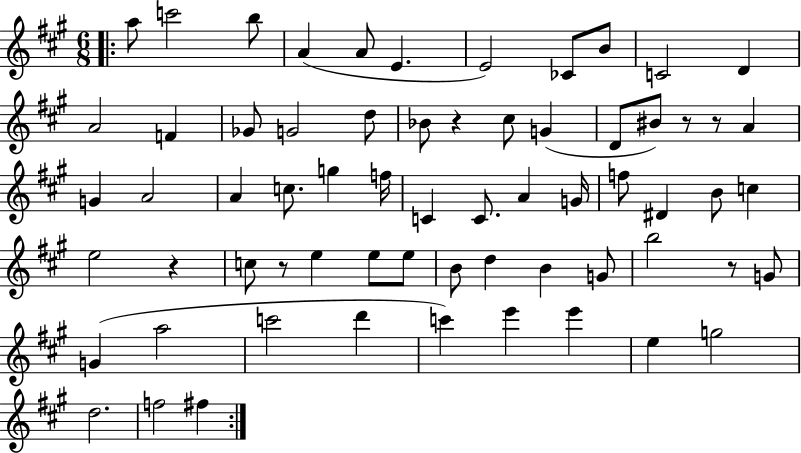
X:1
T:
M:6/8
L:1/8
K:A
|: a =c'4 b | (A2 A E3 | E4) _C B | =C4 D2 |
A4 =F2 | _G =G4 d | _B z2 c (=G2 | D ^B) z z A2 |
=G2 A4 | A2 =c3/2 =g2 =f/2 | =C2 =C3/2 A2 =G/2 | =f ^D2 B =c2 |
e4 z2 | =c z e2 e e | B d2 B2 =G | b4 z =G |
(=G2 a4 | =c'4 d'2 | =c'2) e'2 e'2 | e2 =g4 |
d6 | =f4 ^f2 :|